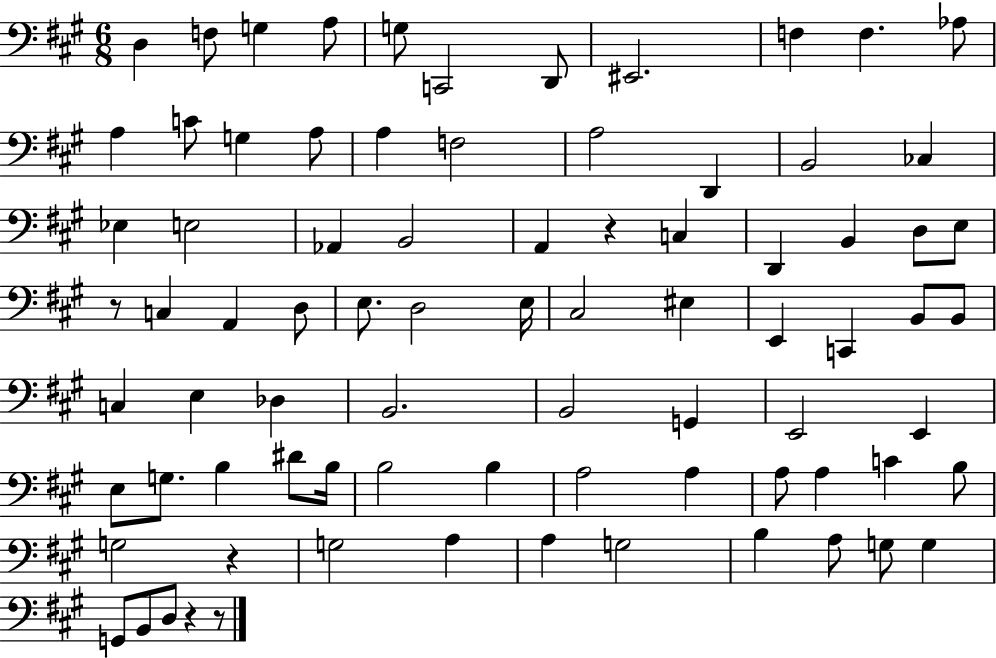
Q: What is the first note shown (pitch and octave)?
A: D3